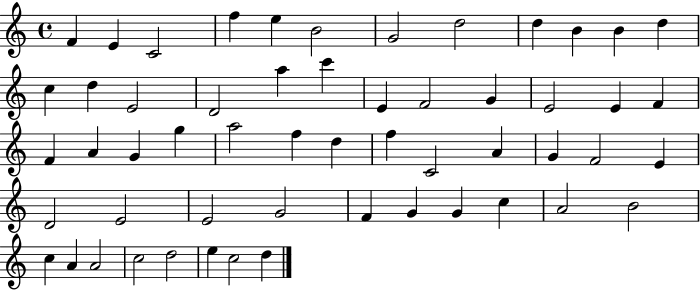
{
  \clef treble
  \time 4/4
  \defaultTimeSignature
  \key c \major
  f'4 e'4 c'2 | f''4 e''4 b'2 | g'2 d''2 | d''4 b'4 b'4 d''4 | \break c''4 d''4 e'2 | d'2 a''4 c'''4 | e'4 f'2 g'4 | e'2 e'4 f'4 | \break f'4 a'4 g'4 g''4 | a''2 f''4 d''4 | f''4 c'2 a'4 | g'4 f'2 e'4 | \break d'2 e'2 | e'2 g'2 | f'4 g'4 g'4 c''4 | a'2 b'2 | \break c''4 a'4 a'2 | c''2 d''2 | e''4 c''2 d''4 | \bar "|."
}